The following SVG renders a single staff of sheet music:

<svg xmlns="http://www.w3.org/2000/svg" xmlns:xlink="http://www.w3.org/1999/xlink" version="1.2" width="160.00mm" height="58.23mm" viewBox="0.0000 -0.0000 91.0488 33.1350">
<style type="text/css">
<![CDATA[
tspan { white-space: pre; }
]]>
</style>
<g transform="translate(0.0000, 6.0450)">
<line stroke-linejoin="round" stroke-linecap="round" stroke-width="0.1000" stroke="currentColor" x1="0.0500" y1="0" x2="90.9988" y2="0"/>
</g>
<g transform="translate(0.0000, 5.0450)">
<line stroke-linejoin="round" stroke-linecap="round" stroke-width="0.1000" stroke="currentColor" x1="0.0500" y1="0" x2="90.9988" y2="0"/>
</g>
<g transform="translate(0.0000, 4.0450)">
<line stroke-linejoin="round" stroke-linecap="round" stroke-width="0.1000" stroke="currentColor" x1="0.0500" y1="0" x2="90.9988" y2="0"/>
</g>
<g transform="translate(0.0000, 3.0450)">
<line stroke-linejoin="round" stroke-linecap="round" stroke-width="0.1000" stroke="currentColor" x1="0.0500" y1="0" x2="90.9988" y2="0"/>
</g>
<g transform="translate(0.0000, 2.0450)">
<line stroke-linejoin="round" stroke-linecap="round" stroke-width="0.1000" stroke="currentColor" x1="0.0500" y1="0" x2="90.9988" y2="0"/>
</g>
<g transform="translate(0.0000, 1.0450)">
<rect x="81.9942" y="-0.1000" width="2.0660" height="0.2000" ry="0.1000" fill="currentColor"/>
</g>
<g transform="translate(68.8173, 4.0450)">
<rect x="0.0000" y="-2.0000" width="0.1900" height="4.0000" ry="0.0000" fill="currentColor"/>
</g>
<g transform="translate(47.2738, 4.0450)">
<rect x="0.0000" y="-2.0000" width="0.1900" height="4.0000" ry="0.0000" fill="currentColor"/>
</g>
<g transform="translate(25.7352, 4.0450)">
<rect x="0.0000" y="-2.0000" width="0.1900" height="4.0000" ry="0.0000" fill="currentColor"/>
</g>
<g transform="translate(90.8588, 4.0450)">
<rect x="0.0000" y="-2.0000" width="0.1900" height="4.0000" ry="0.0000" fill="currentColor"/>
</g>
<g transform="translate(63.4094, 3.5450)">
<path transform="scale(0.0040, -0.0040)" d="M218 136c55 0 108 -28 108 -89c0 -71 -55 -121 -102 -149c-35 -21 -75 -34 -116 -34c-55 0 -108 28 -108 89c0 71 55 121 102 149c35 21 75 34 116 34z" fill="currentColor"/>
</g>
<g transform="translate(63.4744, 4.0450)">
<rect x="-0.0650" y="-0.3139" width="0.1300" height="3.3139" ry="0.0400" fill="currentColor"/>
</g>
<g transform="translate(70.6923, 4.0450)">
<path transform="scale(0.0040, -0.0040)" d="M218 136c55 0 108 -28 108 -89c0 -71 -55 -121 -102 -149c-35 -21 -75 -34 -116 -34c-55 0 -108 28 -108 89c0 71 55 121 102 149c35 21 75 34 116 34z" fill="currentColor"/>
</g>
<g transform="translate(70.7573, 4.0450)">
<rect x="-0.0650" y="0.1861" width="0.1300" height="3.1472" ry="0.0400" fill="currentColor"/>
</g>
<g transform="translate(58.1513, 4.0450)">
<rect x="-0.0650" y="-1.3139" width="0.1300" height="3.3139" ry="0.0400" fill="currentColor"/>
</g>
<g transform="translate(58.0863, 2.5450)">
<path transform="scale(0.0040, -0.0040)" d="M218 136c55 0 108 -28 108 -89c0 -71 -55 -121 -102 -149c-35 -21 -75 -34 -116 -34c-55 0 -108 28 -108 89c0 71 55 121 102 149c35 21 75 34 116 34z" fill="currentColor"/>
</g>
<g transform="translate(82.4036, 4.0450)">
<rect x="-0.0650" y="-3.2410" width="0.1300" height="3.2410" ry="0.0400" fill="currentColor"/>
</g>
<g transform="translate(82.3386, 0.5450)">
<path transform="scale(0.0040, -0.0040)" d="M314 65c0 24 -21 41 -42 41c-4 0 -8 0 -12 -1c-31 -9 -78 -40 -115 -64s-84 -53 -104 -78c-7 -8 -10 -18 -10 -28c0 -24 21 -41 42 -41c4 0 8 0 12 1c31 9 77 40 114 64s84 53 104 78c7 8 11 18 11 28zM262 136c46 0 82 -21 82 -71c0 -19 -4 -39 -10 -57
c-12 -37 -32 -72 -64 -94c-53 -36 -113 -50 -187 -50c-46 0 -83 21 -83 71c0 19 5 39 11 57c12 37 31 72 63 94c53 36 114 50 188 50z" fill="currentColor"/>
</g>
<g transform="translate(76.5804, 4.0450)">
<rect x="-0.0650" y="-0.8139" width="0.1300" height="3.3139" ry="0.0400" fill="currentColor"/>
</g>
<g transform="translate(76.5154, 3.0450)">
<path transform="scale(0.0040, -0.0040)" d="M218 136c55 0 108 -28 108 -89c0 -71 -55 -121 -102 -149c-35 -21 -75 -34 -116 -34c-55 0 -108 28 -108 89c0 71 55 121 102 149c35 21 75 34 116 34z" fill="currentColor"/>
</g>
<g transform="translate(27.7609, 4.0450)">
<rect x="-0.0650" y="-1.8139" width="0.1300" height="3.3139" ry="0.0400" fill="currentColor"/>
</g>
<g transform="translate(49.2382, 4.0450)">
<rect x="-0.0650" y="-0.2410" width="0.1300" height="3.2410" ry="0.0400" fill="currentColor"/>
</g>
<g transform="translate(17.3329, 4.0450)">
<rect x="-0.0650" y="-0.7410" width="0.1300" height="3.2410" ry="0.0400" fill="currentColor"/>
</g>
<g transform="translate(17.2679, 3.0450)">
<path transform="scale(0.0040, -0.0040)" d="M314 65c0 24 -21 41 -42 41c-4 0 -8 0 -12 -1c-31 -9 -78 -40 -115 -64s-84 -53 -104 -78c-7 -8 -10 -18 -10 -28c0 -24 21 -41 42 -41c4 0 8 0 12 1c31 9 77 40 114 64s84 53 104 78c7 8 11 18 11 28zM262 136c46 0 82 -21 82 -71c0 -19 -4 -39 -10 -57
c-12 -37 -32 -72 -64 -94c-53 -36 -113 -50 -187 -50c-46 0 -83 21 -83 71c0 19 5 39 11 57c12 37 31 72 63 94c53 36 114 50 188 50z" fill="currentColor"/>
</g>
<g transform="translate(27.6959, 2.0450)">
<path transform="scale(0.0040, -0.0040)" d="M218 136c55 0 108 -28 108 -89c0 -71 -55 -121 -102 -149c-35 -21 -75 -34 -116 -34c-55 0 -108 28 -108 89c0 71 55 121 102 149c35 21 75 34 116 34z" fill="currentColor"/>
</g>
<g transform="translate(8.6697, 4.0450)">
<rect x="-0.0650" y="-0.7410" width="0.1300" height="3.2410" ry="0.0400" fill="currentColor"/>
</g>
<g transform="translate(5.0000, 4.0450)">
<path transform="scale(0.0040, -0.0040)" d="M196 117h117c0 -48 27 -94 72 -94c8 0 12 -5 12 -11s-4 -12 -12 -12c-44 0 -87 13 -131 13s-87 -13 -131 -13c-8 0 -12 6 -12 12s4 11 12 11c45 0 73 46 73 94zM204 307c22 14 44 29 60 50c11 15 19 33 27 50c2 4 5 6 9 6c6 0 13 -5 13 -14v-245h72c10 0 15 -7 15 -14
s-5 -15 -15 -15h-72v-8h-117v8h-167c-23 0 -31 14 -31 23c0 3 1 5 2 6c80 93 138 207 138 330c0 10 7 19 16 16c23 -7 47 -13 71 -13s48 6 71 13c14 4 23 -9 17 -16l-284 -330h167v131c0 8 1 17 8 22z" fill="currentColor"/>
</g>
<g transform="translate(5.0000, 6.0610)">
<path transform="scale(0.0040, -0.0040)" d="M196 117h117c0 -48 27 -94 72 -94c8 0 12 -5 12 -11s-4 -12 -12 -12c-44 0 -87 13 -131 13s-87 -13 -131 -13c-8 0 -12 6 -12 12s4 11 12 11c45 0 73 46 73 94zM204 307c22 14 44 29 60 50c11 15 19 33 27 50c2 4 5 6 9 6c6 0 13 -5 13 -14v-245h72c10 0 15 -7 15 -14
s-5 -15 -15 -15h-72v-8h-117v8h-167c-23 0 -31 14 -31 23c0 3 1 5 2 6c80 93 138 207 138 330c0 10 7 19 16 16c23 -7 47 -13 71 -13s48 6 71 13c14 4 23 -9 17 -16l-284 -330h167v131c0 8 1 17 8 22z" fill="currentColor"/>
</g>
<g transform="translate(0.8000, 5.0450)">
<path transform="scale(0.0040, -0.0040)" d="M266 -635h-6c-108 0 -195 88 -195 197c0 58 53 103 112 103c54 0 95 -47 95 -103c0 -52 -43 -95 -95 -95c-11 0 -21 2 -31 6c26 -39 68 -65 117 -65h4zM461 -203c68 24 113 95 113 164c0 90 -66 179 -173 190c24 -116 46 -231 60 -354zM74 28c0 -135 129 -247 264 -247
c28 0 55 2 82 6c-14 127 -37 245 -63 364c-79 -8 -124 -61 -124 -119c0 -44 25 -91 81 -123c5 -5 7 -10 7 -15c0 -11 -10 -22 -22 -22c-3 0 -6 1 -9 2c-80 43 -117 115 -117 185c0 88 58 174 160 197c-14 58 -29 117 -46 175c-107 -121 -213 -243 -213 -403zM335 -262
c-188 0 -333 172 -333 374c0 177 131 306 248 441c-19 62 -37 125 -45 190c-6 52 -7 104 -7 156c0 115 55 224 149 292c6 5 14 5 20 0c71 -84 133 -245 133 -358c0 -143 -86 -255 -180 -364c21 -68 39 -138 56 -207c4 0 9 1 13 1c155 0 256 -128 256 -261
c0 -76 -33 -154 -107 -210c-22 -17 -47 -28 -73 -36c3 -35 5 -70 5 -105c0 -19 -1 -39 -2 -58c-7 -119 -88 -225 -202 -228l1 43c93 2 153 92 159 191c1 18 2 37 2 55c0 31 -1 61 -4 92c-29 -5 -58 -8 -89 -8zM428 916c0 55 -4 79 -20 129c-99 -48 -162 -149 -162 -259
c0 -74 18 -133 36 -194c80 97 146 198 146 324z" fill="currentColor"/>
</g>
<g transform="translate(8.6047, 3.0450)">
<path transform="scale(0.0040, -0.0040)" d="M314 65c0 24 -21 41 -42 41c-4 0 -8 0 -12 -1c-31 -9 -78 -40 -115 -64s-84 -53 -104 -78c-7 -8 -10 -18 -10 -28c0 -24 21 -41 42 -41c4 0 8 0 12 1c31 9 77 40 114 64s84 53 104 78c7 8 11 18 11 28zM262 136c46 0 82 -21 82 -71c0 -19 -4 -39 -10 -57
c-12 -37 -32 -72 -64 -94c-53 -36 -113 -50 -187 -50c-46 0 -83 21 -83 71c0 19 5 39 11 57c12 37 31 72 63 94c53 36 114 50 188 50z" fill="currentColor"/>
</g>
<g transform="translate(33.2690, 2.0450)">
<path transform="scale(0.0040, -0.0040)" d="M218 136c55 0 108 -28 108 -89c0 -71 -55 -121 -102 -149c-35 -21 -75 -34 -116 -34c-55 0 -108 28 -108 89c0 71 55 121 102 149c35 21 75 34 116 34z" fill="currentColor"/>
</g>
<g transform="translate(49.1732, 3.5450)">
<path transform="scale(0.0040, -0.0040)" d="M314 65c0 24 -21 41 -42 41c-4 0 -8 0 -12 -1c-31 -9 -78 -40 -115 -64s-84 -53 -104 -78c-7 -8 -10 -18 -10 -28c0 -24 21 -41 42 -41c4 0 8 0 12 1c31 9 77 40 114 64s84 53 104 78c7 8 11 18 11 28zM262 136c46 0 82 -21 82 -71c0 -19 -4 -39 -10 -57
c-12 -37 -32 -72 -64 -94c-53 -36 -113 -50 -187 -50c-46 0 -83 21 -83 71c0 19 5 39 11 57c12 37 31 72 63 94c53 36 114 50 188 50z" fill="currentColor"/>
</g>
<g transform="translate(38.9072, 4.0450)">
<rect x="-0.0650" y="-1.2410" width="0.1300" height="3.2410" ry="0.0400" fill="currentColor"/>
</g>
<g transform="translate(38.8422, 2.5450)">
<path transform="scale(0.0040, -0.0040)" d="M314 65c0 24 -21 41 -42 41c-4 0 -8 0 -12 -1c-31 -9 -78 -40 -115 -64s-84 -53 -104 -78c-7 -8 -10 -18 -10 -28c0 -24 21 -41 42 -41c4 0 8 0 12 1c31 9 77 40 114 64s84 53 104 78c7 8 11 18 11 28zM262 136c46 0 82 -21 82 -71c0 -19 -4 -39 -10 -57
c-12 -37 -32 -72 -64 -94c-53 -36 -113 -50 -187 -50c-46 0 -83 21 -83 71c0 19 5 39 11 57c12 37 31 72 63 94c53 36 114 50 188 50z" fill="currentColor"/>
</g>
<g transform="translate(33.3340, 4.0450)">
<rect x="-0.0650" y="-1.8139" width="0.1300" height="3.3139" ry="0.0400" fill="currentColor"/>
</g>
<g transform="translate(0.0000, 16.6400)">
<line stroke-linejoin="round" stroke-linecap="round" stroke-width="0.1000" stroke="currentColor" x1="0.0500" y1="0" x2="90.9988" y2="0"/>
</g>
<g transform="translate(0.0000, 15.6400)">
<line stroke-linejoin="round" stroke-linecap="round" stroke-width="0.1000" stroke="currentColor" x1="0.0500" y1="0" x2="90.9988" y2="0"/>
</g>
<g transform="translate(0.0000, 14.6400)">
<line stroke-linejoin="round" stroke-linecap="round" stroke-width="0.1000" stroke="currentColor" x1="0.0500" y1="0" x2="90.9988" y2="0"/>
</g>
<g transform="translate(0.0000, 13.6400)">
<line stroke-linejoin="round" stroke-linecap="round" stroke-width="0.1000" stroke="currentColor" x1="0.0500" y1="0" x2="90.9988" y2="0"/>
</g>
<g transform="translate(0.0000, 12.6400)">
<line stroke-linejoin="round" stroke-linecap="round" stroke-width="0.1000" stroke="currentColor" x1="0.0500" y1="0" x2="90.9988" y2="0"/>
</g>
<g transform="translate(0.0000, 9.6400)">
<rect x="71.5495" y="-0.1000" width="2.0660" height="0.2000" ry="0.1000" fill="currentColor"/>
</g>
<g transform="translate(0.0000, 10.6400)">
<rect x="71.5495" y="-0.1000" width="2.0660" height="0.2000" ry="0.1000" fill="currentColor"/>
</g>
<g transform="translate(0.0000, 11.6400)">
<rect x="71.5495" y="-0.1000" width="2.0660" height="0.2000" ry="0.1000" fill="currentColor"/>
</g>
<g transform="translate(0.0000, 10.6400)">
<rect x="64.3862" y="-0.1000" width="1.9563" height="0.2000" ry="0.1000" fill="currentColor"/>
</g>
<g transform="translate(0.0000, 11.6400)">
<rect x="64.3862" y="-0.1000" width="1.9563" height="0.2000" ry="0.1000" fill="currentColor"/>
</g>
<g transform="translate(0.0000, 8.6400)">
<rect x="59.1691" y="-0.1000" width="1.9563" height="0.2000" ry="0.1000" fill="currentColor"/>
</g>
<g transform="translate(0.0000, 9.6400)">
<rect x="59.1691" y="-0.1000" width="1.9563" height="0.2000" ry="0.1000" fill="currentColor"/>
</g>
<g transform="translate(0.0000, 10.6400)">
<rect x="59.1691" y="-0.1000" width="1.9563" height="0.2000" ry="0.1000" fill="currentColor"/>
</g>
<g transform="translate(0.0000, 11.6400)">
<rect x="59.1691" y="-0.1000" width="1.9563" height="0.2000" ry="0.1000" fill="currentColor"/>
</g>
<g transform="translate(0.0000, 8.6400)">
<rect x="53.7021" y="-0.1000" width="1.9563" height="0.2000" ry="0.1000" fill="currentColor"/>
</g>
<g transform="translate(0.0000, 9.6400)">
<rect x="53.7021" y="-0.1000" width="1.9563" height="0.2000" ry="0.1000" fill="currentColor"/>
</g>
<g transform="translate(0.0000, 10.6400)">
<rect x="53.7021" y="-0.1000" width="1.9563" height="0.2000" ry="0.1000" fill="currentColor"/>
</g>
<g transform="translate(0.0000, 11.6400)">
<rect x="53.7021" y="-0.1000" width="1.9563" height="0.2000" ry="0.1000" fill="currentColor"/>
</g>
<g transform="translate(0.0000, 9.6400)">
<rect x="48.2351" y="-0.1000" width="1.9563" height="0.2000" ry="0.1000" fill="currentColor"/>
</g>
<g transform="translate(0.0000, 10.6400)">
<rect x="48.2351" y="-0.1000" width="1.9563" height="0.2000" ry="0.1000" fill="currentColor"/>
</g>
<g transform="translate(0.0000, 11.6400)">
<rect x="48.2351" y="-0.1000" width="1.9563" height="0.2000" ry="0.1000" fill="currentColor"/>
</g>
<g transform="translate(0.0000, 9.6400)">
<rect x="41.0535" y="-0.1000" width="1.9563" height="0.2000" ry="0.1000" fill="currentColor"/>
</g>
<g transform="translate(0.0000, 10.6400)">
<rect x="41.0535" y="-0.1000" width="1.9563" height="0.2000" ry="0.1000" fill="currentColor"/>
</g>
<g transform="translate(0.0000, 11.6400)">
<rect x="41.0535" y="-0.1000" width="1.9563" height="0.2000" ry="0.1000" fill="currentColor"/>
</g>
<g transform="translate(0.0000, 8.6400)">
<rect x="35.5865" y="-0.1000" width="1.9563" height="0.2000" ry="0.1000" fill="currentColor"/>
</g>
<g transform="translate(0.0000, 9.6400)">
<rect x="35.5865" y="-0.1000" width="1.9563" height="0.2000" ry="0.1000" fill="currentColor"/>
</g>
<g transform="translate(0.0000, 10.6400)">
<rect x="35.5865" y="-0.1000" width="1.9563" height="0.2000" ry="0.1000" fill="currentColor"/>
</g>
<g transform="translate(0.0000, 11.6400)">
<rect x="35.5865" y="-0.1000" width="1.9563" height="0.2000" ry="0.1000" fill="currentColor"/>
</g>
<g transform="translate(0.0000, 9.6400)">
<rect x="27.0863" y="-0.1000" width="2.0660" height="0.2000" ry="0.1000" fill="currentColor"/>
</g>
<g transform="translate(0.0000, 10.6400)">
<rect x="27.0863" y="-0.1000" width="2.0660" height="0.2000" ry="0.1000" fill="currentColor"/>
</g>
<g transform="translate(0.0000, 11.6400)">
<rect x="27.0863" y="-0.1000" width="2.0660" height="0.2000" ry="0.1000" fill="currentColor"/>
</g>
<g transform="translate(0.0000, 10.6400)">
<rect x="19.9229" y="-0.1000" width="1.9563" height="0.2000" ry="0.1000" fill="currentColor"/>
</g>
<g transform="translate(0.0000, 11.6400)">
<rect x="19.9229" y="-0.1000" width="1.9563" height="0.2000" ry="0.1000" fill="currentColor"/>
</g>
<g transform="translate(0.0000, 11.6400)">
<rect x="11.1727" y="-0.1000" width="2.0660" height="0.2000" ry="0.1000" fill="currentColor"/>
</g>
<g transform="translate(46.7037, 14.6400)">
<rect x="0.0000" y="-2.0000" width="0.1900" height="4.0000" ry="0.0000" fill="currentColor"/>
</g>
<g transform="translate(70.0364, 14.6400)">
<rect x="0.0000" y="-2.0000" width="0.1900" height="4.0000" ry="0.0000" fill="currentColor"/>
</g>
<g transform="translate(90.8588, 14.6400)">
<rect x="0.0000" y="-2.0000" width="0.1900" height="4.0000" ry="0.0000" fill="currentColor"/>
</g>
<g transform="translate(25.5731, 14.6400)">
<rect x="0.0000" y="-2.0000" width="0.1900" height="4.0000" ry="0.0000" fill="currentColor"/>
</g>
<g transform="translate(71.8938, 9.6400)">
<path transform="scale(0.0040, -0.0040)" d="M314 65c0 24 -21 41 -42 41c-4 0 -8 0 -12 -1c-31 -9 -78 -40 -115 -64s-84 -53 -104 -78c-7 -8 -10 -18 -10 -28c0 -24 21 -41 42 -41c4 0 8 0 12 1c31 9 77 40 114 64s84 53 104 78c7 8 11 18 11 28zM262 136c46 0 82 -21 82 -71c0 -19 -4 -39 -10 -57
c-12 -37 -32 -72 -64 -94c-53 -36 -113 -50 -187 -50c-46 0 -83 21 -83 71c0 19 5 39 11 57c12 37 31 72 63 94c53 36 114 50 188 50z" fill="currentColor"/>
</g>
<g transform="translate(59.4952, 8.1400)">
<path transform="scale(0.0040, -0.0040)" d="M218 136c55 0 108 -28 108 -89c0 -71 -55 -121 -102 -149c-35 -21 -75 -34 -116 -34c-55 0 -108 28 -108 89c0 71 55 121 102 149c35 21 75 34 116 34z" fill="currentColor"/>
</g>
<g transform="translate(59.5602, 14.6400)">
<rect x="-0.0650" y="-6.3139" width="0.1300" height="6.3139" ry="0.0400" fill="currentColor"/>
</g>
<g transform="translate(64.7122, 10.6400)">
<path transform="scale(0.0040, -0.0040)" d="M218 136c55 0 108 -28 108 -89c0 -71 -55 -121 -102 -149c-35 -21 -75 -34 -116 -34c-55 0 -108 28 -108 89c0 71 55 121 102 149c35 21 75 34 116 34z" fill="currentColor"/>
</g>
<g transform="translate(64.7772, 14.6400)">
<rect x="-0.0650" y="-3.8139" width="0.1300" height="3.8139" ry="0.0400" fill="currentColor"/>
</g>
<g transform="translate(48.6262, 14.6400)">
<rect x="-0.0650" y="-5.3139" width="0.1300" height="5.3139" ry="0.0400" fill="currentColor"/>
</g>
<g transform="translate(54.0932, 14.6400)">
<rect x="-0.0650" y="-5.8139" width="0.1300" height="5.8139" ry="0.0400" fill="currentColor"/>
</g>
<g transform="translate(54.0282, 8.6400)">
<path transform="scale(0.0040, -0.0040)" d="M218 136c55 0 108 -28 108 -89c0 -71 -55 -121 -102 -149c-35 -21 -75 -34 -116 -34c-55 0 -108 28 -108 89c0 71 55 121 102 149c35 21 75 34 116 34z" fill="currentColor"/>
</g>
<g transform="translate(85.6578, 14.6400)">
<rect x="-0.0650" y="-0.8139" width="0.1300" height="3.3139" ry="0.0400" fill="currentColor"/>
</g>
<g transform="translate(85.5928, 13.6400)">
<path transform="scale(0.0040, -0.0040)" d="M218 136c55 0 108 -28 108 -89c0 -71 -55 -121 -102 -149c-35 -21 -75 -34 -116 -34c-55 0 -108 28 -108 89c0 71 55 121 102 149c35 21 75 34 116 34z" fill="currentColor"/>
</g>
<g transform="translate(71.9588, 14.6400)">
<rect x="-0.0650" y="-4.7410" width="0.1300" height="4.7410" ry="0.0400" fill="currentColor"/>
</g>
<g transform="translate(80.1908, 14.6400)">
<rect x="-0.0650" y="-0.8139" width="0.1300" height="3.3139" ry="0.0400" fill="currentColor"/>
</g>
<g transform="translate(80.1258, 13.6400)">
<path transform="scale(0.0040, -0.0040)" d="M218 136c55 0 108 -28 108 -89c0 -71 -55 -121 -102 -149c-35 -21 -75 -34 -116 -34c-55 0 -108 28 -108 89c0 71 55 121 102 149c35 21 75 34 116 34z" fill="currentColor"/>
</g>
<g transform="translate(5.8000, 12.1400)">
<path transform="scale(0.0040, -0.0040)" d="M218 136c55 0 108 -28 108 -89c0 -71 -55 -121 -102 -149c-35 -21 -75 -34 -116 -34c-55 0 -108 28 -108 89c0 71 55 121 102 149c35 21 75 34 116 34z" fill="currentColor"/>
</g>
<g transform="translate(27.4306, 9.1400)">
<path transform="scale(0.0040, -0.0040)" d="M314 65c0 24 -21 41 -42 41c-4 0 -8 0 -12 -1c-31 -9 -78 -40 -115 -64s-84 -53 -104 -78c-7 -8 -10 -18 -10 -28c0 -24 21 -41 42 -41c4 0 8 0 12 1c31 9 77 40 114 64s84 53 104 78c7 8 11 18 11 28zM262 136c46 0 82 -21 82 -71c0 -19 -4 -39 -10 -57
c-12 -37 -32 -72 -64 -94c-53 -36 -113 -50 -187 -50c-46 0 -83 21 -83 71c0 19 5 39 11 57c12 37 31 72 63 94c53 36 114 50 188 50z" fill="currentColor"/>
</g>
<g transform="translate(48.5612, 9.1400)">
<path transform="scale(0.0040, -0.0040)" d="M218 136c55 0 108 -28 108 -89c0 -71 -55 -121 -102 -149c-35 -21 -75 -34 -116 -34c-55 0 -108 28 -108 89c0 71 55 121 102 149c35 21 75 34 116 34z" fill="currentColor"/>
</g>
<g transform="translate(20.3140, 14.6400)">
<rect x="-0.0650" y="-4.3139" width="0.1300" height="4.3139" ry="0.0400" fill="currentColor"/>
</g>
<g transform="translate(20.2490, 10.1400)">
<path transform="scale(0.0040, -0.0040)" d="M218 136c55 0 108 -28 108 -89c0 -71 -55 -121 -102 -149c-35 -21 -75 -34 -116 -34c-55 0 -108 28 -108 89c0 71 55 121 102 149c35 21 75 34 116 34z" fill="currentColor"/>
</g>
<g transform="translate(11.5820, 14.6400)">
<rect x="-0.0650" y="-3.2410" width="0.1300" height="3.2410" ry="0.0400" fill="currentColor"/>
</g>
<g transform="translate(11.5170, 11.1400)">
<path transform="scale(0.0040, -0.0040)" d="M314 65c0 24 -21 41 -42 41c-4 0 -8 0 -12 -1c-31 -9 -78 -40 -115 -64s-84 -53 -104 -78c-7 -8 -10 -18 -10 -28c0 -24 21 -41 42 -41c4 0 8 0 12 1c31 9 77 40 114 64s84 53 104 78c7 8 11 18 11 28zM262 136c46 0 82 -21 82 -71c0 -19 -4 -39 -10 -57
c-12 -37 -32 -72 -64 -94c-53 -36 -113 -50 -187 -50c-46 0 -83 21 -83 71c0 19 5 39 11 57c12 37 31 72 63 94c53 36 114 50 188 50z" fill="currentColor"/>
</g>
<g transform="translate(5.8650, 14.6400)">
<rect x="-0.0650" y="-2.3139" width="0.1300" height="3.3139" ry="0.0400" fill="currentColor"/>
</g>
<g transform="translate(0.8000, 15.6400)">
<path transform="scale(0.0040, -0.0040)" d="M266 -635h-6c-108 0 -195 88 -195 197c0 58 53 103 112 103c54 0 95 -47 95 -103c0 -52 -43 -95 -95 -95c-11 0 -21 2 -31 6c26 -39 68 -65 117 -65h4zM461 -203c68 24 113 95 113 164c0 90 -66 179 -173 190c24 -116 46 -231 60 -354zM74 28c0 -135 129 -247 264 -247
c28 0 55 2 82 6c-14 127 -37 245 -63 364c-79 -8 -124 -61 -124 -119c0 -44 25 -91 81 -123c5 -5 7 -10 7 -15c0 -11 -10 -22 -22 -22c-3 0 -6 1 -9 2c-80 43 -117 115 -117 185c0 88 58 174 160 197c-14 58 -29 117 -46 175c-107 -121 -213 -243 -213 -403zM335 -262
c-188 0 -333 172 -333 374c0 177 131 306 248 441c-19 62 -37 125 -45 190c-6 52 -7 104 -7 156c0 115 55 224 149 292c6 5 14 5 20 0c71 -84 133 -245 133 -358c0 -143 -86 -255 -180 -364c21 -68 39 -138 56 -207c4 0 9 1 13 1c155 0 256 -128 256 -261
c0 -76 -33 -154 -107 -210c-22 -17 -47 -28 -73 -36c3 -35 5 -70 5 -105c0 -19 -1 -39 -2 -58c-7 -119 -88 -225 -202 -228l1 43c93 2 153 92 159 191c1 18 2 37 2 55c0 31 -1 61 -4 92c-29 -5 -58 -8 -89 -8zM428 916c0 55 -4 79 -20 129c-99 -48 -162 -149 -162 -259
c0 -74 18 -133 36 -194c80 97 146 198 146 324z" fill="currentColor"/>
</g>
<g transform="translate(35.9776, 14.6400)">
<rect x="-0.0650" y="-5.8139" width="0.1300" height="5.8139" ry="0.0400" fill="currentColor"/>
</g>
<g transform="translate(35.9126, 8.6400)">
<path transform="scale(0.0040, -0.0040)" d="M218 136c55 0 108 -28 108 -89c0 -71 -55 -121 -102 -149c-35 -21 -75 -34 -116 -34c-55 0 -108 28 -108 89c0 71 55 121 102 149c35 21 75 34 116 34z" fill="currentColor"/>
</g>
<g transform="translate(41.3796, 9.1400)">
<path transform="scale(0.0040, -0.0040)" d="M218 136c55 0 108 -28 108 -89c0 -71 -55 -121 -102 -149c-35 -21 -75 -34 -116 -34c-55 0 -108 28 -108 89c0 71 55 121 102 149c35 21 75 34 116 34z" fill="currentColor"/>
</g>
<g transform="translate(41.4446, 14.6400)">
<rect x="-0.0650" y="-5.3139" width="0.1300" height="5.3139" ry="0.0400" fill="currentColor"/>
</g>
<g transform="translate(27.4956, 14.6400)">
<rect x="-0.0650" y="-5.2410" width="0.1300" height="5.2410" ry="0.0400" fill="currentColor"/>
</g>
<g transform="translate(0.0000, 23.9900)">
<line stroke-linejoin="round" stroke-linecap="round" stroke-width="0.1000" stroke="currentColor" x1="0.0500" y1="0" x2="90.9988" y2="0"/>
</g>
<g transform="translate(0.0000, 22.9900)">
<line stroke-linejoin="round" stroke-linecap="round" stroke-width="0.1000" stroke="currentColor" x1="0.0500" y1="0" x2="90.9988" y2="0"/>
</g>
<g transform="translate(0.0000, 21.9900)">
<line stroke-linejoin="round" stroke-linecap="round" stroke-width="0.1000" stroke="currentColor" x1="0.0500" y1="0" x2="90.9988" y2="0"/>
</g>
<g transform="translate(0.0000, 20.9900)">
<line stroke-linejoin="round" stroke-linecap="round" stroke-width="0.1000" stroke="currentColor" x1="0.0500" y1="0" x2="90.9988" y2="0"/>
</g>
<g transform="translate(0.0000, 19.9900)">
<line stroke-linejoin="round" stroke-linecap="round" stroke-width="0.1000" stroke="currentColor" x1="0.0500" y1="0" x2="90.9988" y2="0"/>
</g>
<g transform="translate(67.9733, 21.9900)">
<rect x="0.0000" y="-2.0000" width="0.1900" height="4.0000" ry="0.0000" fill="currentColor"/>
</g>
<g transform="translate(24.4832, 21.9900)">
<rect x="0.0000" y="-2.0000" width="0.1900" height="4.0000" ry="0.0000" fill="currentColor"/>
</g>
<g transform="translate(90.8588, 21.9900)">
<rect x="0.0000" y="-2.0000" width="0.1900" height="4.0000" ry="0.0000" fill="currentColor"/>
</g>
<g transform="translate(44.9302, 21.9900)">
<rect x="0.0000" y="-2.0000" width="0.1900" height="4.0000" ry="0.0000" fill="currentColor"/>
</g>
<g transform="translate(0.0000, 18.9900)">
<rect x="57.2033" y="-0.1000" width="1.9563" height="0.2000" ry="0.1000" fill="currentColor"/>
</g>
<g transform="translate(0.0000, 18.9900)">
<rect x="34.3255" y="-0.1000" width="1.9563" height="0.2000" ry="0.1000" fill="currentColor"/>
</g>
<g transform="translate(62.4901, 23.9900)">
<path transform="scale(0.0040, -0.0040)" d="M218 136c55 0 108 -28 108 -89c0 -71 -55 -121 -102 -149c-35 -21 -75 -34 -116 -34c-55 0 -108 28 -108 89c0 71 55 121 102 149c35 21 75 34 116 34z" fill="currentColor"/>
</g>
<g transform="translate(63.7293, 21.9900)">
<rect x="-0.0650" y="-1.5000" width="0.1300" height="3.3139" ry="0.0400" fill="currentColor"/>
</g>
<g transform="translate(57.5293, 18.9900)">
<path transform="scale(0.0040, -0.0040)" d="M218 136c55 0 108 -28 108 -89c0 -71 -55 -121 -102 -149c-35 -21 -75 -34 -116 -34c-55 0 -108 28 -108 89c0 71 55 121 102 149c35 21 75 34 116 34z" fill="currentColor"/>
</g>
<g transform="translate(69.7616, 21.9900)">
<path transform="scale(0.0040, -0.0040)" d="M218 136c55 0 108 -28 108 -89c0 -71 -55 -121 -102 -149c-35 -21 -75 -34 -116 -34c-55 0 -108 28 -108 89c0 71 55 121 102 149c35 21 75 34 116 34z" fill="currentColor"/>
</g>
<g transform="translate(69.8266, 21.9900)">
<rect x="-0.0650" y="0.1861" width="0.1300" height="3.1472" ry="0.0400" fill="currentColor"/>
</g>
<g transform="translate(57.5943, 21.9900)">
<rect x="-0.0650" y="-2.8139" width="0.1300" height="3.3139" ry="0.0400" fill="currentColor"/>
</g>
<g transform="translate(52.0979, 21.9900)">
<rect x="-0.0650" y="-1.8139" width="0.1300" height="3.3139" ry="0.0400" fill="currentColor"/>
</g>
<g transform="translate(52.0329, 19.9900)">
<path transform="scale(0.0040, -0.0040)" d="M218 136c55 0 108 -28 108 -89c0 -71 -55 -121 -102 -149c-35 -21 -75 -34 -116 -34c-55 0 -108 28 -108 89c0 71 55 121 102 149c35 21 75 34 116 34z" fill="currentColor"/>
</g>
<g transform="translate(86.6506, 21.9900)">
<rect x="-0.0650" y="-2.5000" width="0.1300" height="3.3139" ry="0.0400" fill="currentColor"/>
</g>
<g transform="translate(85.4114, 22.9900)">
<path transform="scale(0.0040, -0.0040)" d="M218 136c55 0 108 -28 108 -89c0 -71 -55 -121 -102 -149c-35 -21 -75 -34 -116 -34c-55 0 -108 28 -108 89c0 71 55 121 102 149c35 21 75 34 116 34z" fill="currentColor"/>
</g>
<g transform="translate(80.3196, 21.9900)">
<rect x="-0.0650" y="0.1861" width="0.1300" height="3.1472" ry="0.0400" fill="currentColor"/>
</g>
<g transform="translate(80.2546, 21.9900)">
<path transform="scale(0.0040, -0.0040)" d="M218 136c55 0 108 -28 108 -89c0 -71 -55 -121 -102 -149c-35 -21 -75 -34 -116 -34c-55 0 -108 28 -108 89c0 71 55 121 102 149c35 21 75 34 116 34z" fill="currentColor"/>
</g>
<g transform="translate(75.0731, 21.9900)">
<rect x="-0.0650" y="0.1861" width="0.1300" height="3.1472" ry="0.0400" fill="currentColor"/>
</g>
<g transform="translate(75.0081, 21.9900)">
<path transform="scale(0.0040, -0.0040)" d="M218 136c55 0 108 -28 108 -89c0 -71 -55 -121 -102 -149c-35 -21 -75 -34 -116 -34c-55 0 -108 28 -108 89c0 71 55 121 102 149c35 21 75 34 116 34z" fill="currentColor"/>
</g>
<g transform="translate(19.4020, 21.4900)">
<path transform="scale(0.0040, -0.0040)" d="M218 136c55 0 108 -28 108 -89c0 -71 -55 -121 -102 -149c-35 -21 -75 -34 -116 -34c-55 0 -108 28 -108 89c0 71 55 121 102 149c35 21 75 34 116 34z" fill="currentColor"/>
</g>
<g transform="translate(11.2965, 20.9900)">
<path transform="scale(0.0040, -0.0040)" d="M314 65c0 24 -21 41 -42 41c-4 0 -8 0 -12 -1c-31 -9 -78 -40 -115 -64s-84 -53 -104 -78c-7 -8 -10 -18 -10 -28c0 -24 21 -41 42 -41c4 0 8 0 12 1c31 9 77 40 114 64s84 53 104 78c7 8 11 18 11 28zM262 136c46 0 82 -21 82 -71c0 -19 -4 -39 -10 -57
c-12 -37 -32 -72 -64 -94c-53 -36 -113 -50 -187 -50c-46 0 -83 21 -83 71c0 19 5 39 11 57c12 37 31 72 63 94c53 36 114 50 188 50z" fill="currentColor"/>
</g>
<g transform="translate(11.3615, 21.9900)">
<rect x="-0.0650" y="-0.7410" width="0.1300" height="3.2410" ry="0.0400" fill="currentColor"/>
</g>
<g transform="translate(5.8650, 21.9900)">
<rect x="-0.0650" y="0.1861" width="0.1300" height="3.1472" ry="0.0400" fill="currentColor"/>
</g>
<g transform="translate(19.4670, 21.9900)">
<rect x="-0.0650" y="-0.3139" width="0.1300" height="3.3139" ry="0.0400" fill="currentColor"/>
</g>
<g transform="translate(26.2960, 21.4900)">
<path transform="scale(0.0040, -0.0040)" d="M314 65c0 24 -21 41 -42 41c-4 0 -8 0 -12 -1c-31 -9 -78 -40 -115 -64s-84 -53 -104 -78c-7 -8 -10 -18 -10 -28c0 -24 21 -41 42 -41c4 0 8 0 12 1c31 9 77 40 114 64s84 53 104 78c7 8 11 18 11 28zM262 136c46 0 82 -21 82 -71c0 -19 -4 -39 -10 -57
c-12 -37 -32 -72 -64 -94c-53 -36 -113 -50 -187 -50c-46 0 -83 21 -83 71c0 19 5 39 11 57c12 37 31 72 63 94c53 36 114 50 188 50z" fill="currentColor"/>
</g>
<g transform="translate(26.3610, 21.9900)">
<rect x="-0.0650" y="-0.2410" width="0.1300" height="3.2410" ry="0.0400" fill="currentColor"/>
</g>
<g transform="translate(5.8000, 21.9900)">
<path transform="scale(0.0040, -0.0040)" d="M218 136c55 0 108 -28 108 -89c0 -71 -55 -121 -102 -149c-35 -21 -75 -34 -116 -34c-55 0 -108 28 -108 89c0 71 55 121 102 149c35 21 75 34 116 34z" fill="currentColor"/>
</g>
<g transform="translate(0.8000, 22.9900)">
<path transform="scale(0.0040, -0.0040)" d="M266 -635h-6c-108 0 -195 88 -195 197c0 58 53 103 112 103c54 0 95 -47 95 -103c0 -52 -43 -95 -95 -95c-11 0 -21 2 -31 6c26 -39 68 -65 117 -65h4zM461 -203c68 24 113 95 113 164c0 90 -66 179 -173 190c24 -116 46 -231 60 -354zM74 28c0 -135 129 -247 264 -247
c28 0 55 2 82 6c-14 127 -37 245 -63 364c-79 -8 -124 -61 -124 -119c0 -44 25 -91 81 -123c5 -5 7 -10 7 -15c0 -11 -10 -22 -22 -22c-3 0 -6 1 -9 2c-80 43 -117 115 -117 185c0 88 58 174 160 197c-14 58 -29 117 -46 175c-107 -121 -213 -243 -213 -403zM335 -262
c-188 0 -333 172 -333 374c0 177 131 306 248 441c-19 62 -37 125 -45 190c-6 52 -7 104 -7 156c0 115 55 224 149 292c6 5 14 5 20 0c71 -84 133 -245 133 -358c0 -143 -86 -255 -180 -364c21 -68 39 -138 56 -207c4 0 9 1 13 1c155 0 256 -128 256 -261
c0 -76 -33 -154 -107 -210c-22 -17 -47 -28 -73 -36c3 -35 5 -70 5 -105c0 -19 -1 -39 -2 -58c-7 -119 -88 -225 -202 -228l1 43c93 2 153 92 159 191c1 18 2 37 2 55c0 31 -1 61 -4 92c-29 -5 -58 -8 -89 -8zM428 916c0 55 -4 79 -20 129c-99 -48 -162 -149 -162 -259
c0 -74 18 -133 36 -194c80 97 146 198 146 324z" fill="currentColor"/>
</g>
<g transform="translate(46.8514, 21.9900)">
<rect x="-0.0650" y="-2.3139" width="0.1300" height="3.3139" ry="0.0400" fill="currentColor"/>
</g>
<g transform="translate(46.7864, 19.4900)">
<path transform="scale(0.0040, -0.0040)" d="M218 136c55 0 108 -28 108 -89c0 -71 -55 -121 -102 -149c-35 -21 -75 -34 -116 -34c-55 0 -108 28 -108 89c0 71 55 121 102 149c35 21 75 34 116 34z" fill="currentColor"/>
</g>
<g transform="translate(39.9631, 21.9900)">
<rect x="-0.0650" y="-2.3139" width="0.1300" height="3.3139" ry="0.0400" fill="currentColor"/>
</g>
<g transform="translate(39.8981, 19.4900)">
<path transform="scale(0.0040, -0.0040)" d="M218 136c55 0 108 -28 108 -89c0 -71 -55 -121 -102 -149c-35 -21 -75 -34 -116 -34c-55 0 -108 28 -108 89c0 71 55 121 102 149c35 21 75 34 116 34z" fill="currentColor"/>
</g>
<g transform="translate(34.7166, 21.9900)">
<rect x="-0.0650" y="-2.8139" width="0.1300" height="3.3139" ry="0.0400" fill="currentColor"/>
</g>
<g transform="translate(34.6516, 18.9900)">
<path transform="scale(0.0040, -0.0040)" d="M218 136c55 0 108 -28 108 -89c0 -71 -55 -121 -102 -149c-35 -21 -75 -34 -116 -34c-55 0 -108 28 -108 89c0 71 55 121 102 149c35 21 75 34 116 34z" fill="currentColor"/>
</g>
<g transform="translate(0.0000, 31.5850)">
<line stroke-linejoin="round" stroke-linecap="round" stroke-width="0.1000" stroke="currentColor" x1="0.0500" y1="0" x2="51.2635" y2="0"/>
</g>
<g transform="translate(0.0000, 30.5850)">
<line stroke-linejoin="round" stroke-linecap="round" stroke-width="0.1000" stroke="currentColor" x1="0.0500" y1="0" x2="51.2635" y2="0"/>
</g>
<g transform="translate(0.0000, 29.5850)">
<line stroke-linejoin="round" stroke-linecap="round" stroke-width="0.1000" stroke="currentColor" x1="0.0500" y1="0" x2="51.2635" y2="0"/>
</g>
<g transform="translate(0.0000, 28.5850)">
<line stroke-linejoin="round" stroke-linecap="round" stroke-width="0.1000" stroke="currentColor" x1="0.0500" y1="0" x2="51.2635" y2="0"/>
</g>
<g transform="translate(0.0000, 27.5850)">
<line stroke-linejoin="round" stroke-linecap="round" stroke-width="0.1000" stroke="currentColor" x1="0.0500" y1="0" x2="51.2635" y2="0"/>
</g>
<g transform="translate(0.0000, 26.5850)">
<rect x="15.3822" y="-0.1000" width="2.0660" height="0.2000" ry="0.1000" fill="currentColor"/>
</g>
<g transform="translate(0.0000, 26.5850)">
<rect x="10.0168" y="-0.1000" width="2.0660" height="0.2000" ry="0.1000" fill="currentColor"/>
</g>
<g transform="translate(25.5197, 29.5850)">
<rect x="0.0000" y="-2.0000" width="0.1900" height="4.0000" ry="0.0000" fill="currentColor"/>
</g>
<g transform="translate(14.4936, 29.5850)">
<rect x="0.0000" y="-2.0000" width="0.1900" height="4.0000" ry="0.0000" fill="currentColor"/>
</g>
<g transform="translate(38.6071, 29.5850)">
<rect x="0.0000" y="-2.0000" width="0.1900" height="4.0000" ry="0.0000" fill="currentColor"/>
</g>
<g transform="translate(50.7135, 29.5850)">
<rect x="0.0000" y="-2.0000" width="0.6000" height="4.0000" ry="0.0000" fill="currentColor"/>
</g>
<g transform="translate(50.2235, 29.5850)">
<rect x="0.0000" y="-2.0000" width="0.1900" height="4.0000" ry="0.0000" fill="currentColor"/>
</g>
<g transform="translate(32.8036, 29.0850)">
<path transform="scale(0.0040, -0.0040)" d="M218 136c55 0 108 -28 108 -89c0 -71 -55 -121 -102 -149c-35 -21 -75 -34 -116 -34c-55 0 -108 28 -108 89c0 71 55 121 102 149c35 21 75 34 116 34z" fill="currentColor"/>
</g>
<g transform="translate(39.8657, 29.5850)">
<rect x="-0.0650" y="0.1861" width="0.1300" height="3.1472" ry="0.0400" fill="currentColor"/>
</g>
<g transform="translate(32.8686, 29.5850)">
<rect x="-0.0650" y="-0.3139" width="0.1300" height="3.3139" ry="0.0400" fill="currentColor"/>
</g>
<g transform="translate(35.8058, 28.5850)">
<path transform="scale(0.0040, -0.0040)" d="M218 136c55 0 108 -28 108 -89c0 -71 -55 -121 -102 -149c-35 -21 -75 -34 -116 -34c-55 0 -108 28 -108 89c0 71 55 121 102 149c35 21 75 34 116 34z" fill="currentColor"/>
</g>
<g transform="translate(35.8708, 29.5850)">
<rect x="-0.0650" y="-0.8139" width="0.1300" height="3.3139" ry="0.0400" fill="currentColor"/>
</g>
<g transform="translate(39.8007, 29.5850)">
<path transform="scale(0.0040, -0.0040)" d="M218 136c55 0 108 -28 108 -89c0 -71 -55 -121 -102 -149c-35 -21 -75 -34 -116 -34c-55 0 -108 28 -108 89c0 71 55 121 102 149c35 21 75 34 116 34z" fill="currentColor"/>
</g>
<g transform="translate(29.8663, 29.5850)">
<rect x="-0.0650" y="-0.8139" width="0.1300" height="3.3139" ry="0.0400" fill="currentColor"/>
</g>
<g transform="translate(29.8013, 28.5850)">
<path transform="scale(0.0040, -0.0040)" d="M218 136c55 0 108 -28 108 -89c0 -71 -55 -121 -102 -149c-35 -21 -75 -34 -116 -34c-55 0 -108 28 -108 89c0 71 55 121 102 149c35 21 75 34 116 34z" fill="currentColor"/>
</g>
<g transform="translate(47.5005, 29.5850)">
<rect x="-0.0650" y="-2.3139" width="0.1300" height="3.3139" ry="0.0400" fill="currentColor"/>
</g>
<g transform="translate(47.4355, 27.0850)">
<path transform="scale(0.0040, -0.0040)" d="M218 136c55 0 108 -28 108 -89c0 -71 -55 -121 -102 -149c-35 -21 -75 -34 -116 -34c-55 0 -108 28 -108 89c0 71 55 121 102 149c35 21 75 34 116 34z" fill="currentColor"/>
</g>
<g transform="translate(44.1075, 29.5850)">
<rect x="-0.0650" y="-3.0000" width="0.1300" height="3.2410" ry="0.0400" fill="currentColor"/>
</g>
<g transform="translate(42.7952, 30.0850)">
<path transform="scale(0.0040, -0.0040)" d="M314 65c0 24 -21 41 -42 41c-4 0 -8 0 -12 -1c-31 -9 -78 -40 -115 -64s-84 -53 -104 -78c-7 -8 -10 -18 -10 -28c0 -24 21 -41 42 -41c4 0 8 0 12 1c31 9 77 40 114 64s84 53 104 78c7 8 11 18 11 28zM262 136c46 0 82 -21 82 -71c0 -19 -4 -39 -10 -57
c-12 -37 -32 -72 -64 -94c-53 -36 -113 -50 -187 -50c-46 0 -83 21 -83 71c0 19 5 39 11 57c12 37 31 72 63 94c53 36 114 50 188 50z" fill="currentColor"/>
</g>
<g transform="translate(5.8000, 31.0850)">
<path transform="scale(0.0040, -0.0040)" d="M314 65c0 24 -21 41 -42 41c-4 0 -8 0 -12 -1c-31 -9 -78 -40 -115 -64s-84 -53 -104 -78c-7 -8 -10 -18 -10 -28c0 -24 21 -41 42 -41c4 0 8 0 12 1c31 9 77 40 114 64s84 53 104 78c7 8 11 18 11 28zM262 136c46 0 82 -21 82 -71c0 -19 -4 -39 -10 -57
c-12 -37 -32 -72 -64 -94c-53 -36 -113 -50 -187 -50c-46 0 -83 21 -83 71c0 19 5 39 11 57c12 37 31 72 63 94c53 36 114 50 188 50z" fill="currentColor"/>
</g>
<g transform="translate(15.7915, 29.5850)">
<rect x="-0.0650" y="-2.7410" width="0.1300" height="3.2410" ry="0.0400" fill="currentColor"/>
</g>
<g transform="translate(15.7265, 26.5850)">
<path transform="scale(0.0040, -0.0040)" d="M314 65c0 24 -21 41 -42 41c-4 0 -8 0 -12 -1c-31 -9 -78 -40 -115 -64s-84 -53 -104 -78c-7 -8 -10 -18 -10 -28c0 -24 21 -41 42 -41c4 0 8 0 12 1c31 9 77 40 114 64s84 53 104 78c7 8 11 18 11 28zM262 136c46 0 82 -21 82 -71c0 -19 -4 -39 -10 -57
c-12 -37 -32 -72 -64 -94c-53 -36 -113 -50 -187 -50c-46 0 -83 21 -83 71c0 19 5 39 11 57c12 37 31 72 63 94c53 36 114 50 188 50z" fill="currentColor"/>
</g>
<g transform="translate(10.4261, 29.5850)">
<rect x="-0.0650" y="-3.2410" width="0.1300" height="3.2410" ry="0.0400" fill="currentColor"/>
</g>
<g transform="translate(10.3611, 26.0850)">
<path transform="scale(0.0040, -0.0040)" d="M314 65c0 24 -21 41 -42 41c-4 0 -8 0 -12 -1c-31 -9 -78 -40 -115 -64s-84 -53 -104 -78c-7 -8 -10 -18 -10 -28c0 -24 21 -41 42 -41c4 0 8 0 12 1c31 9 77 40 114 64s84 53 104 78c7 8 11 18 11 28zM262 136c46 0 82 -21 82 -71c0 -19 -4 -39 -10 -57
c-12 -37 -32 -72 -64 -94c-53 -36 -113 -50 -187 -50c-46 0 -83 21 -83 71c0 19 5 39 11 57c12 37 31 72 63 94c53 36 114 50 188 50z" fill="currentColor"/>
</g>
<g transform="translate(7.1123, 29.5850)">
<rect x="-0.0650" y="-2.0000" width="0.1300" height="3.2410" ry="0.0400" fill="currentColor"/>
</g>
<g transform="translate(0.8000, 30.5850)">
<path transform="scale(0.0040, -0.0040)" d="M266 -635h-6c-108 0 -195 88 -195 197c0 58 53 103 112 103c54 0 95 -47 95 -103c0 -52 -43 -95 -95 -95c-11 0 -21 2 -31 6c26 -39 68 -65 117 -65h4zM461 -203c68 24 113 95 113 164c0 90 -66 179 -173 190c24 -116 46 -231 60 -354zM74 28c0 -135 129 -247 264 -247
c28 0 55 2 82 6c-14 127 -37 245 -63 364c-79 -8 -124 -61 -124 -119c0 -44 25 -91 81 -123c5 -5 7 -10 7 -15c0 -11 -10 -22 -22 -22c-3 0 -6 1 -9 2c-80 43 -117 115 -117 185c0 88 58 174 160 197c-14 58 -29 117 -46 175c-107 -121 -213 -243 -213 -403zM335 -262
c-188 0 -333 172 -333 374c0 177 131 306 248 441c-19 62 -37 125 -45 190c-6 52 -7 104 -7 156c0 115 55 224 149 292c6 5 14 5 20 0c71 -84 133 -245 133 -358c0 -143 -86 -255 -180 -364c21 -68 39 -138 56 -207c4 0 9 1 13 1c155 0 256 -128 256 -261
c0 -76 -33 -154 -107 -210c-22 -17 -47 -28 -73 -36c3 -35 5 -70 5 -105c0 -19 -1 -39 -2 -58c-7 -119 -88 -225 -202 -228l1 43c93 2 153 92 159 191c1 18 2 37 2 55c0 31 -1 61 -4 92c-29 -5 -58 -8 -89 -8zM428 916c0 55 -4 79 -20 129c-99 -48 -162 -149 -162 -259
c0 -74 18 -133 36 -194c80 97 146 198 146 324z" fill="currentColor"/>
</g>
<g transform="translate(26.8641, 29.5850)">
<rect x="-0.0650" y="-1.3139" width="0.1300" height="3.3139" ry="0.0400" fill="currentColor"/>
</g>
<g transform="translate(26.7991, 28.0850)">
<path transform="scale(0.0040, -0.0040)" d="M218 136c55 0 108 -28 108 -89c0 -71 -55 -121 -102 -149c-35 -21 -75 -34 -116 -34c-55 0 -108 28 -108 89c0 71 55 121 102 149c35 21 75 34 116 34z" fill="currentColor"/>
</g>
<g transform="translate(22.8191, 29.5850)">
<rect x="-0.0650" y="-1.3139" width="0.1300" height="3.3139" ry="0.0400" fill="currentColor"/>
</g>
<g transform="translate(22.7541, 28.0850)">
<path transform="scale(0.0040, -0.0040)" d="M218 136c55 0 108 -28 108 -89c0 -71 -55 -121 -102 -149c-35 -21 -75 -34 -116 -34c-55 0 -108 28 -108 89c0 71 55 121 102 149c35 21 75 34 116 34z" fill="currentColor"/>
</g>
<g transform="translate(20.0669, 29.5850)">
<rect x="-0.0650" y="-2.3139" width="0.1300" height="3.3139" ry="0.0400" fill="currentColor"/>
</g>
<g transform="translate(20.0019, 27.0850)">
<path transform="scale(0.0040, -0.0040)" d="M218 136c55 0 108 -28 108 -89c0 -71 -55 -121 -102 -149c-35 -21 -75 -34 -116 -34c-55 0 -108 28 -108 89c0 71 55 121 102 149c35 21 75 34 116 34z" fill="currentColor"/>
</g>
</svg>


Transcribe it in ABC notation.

X:1
T:
M:4/4
L:1/8
K:C
d4 d4 | f2 f2 e4 | c4 e2 c2 | B2 d2 b4 |
g2 b4 d'2 | f'4 g'2 f'2 | f'2 g'2 a'2 c'2 | e'4 d2 d2 |
B2 d4 c2 | c4 a2 g2 | g2 f2 a2 E2 | B2 B2 B2 G2 |
F4 b4 | a4 g2 e2 | e2 d2 c2 d2 | B2 A4 g2 |]